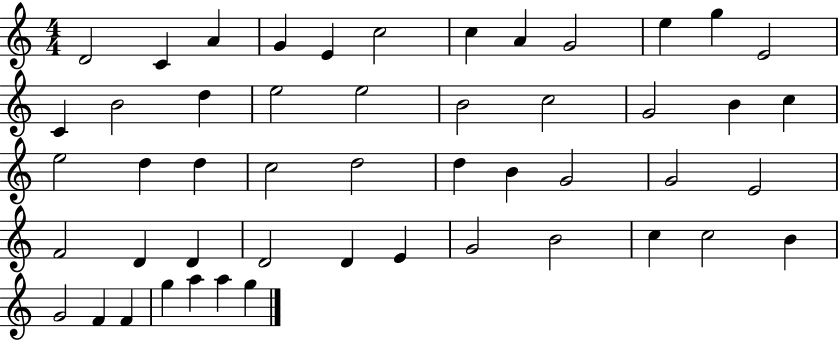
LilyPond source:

{
  \clef treble
  \numericTimeSignature
  \time 4/4
  \key c \major
  d'2 c'4 a'4 | g'4 e'4 c''2 | c''4 a'4 g'2 | e''4 g''4 e'2 | \break c'4 b'2 d''4 | e''2 e''2 | b'2 c''2 | g'2 b'4 c''4 | \break e''2 d''4 d''4 | c''2 d''2 | d''4 b'4 g'2 | g'2 e'2 | \break f'2 d'4 d'4 | d'2 d'4 e'4 | g'2 b'2 | c''4 c''2 b'4 | \break g'2 f'4 f'4 | g''4 a''4 a''4 g''4 | \bar "|."
}